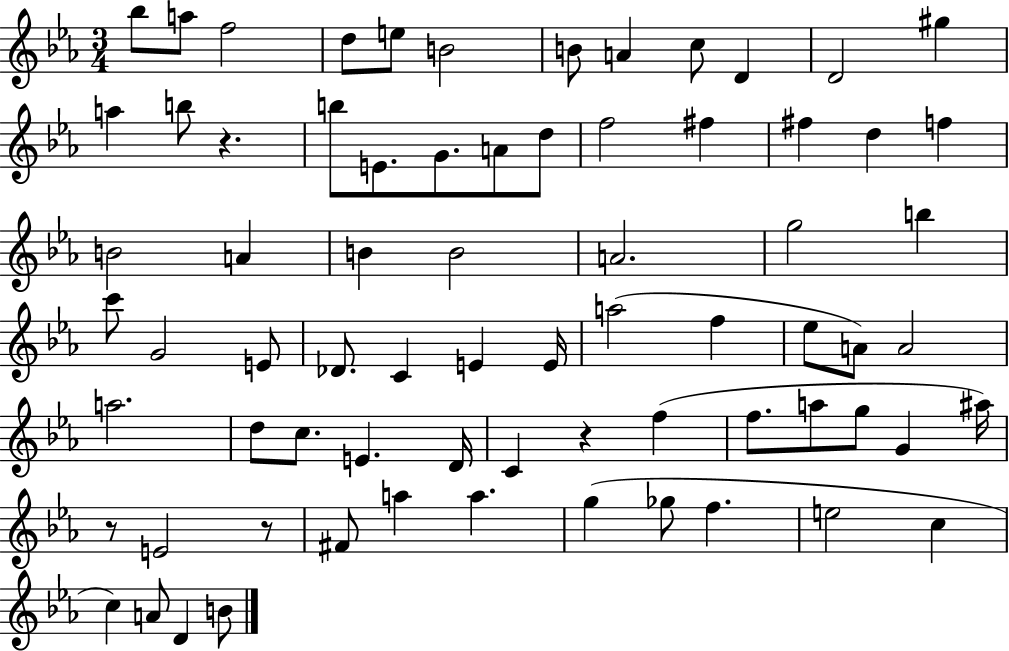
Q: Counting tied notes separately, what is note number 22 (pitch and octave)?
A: F#5